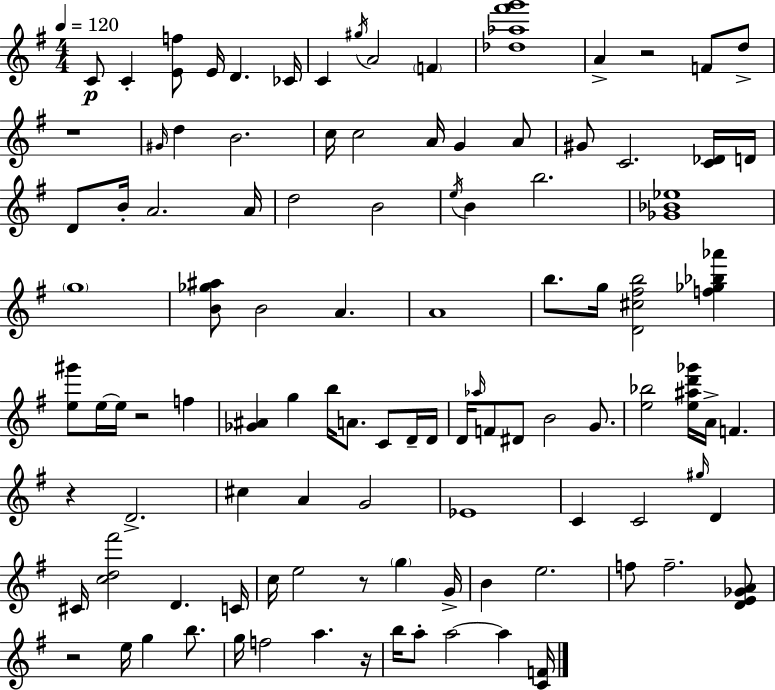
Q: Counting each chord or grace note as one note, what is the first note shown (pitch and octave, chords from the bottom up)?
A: C4